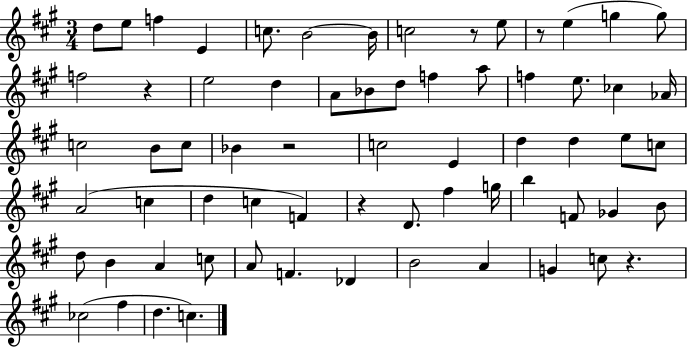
D5/e E5/e F5/q E4/q C5/e. B4/h B4/s C5/h R/e E5/e R/e E5/q G5/q G5/e F5/h R/q E5/h D5/q A4/e Bb4/e D5/e F5/q A5/e F5/q E5/e. Cb5/q Ab4/s C5/h B4/e C5/e Bb4/q R/h C5/h E4/q D5/q D5/q E5/e C5/e A4/h C5/q D5/q C5/q F4/q R/q D4/e. F#5/q G5/s B5/q F4/e Gb4/q B4/e D5/e B4/q A4/q C5/e A4/e F4/q. Db4/q B4/h A4/q G4/q C5/e R/q. Cb5/h F#5/q D5/q. C5/q.